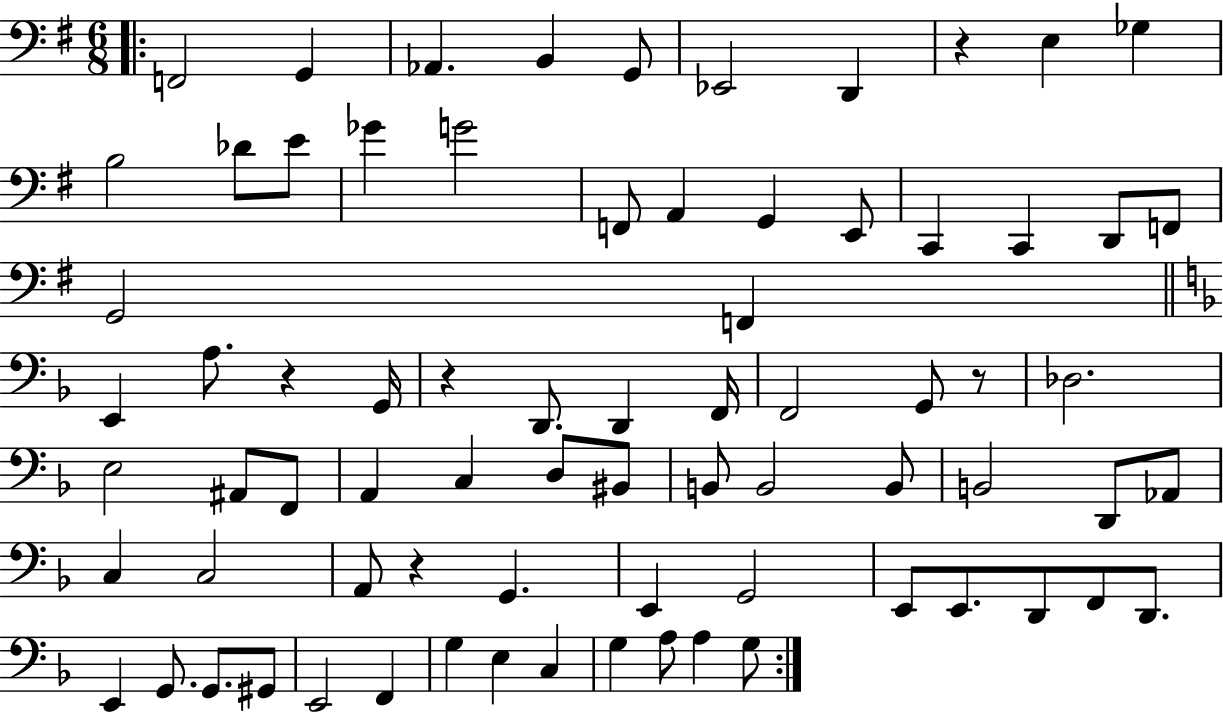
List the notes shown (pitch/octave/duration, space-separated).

F2/h G2/q Ab2/q. B2/q G2/e Eb2/h D2/q R/q E3/q Gb3/q B3/h Db4/e E4/e Gb4/q G4/h F2/e A2/q G2/q E2/e C2/q C2/q D2/e F2/e G2/h F2/q E2/q A3/e. R/q G2/s R/q D2/e. D2/q F2/s F2/h G2/e R/e Db3/h. E3/h A#2/e F2/e A2/q C3/q D3/e B#2/e B2/e B2/h B2/e B2/h D2/e Ab2/e C3/q C3/h A2/e R/q G2/q. E2/q G2/h E2/e E2/e. D2/e F2/e D2/e. E2/q G2/e. G2/e. G#2/e E2/h F2/q G3/q E3/q C3/q G3/q A3/e A3/q G3/e